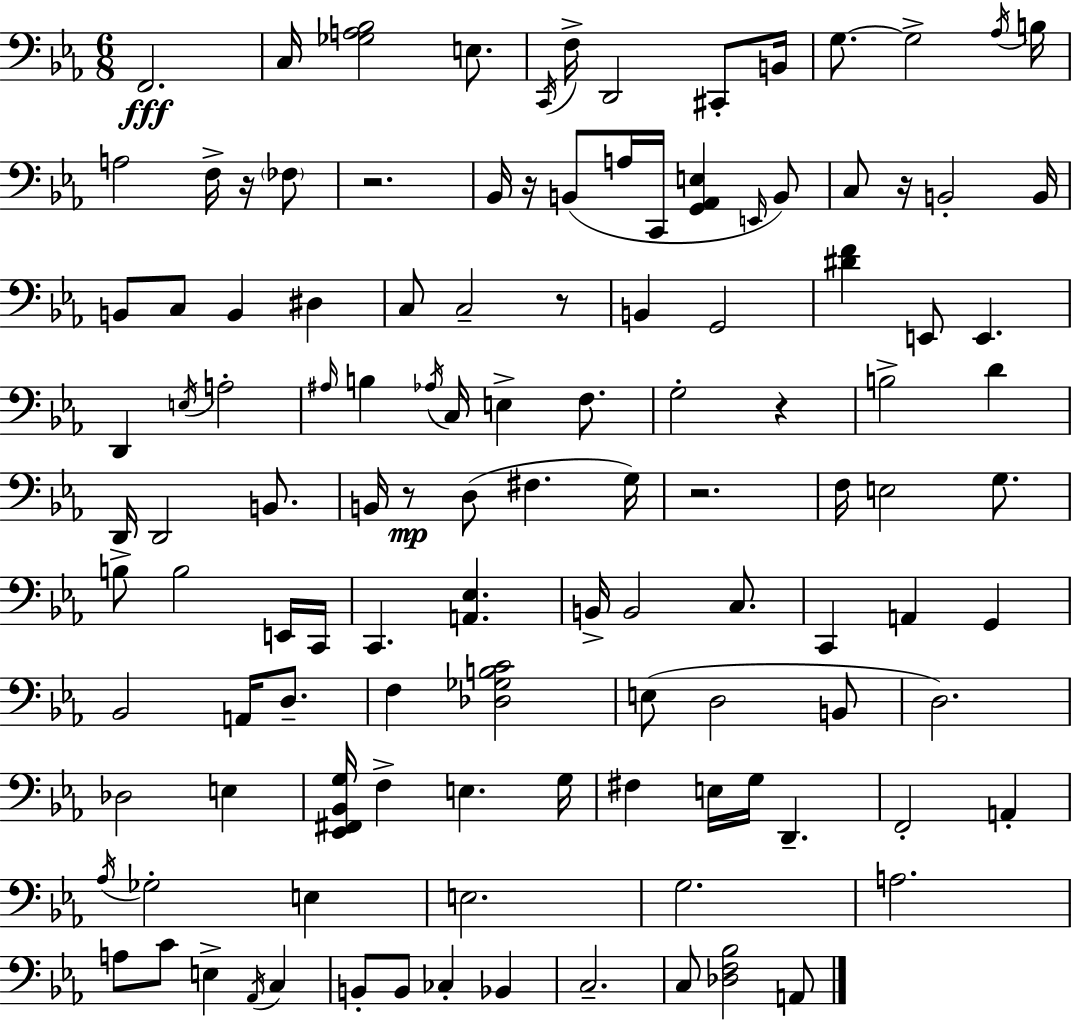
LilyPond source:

{
  \clef bass
  \numericTimeSignature
  \time 6/8
  \key c \minor
  f,2.\fff | c16 <ges a bes>2 e8. | \acciaccatura { c,16 } f16-> d,2 cis,8-. b,16 | g8.~ g2-> \acciaccatura { aes16 } b16 | \break a2 f16-> r16 \parenthesize fes8 | r2. | bes,16 r16 b,8( a16 c,16 <g, aes, e>4 \grace { e,16 } b,8) | c8 r16 b,2-. b,16 | \break b,8 c8 b,4 dis4 | c8 c2-- r8 | b,4 g,2 | <dis' f'>4 e,8 e,4. | \break d,4 \acciaccatura { e16 } a2-. | \grace { ais16 } b4 \acciaccatura { aes16 } c16 e4-> f8. | g2-. r4 | b2-> d'4 | \break d,16 d,2 b,8. | b,16 r8\mp d8( fis4. g16) | r2. | f16 e2 g8. | \break b8-> b2 e,16 c,16 | c,4. <a, ees>4. | b,16-> b,2 c8. | c,4 a,4 g,4 | \break bes,2 a,16 d8.-- | f4 <des ges b c'>2 | e8( d2 b,8 | d2.) | \break des2 e4 | <ees, fis, bes, g>16 f4-> e4. g16 | fis4 e16 g16 d,4.-- | f,2-. a,4-. | \break \acciaccatura { aes16 } ges2-. e4 | e2. | g2. | a2. | \break a8 c'8 e4-> \acciaccatura { aes,16 } c4 | b,8-. b,8 ces4-. bes,4 | c2.-- | c8 <des f bes>2 a,8 | \break \bar "|."
}